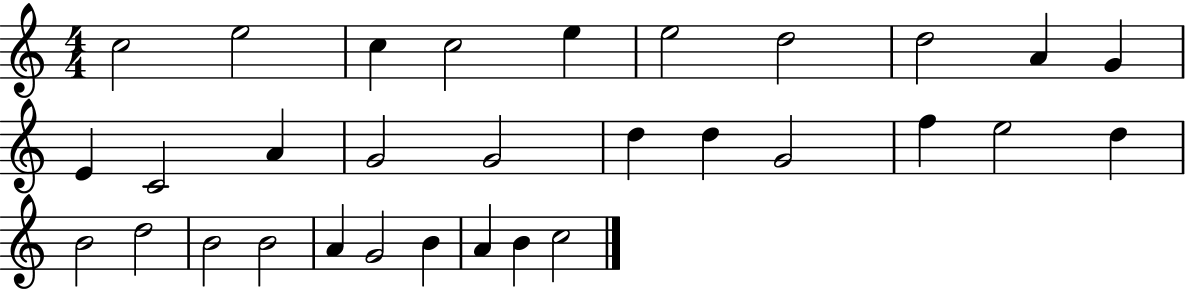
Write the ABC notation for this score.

X:1
T:
M:4/4
L:1/8
K:C
c4 e4 | c2 c4 e2 | e4 d4 | d4 A2 G2 |
E2 C4 A2 | G4 G4 | d2 d2 G4 | f2 e4 d2 |
B4 d4 | B4 B4 | A2 G4 B2 | A2 B2 c4 |]